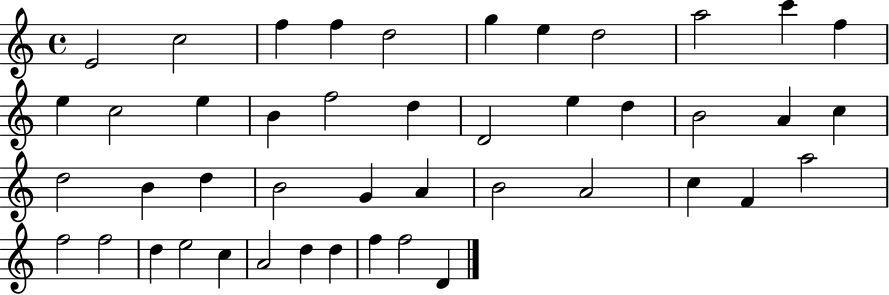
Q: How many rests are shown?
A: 0